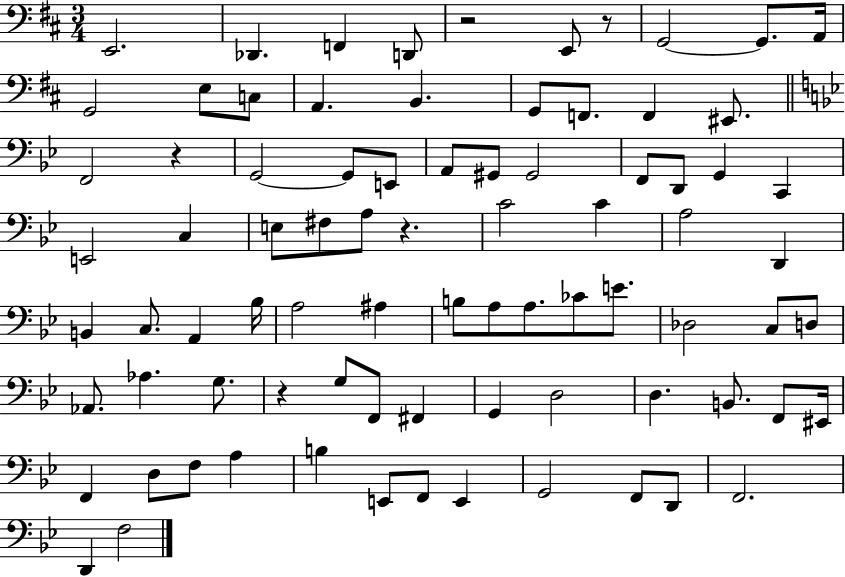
E2/h. Db2/q. F2/q D2/e R/h E2/e R/e G2/h G2/e. A2/s G2/h E3/e C3/e A2/q. B2/q. G2/e F2/e. F2/q E#2/e. F2/h R/q G2/h G2/e E2/e A2/e G#2/e G#2/h F2/e D2/e G2/q C2/q E2/h C3/q E3/e F#3/e A3/e R/q. C4/h C4/q A3/h D2/q B2/q C3/e. A2/q Bb3/s A3/h A#3/q B3/e A3/e A3/e. Cb4/e E4/e. Db3/h C3/e D3/e Ab2/e. Ab3/q. G3/e. R/q G3/e F2/e F#2/q G2/q D3/h D3/q. B2/e. F2/e E#2/s F2/q D3/e F3/e A3/q B3/q E2/e F2/e E2/q G2/h F2/e D2/e F2/h. D2/q F3/h